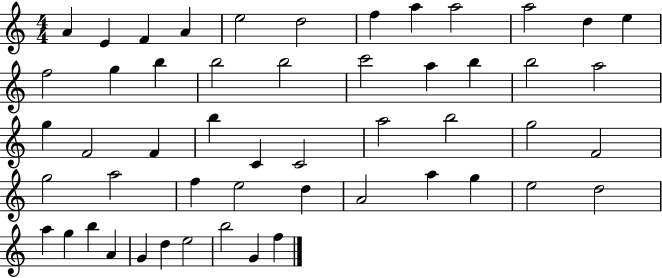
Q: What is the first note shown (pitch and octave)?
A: A4